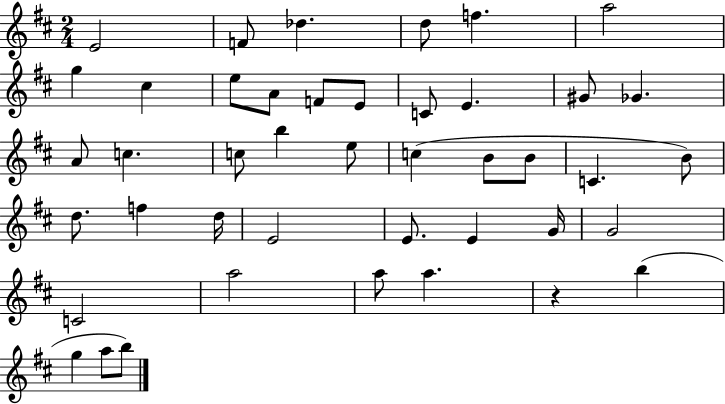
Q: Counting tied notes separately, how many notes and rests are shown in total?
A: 43